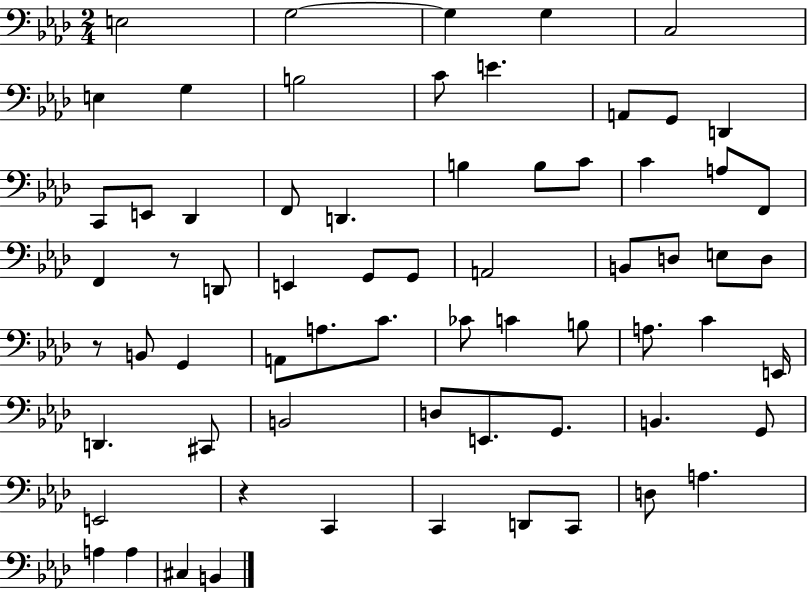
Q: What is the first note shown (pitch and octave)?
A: E3